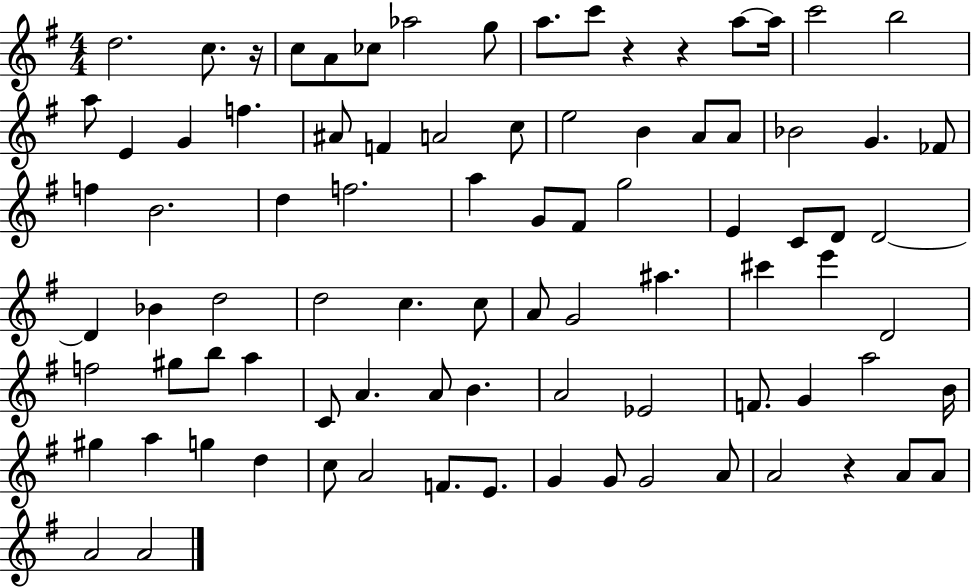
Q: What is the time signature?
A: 4/4